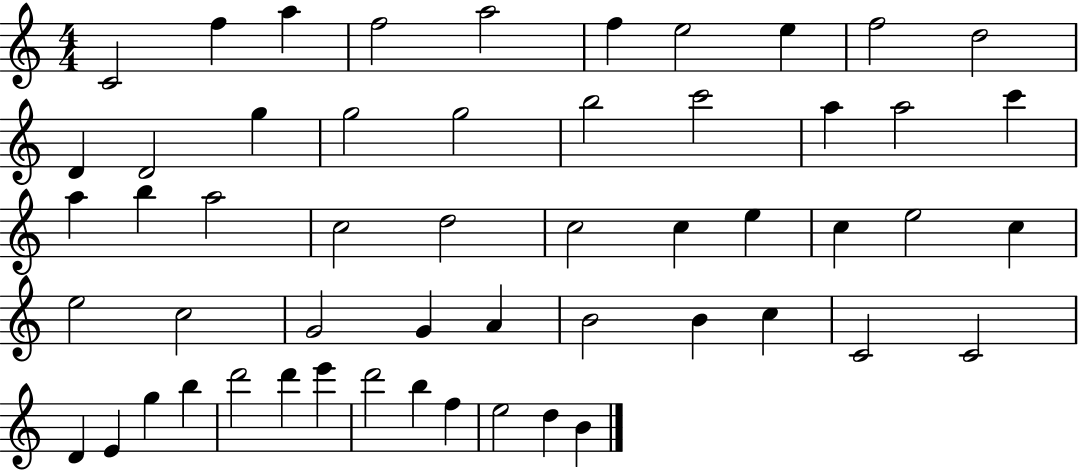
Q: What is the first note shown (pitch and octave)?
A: C4